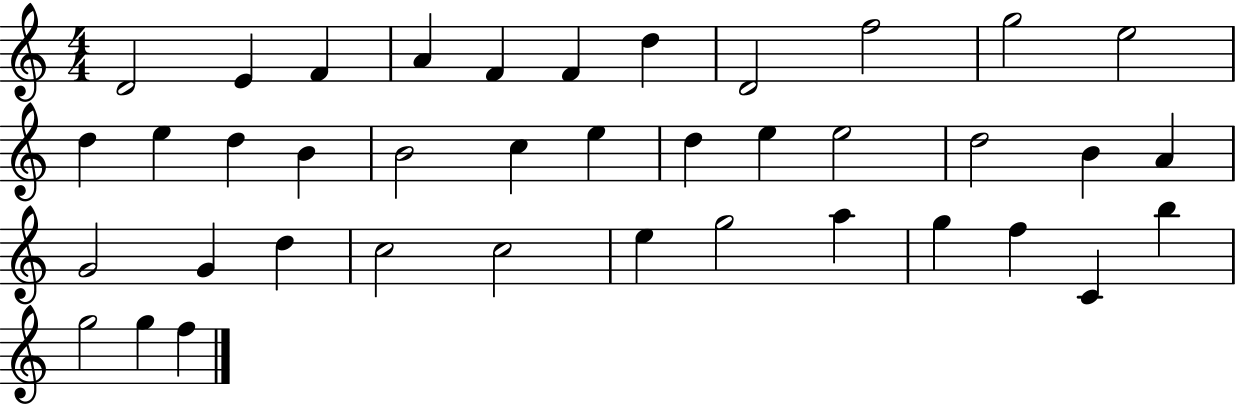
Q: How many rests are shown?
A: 0